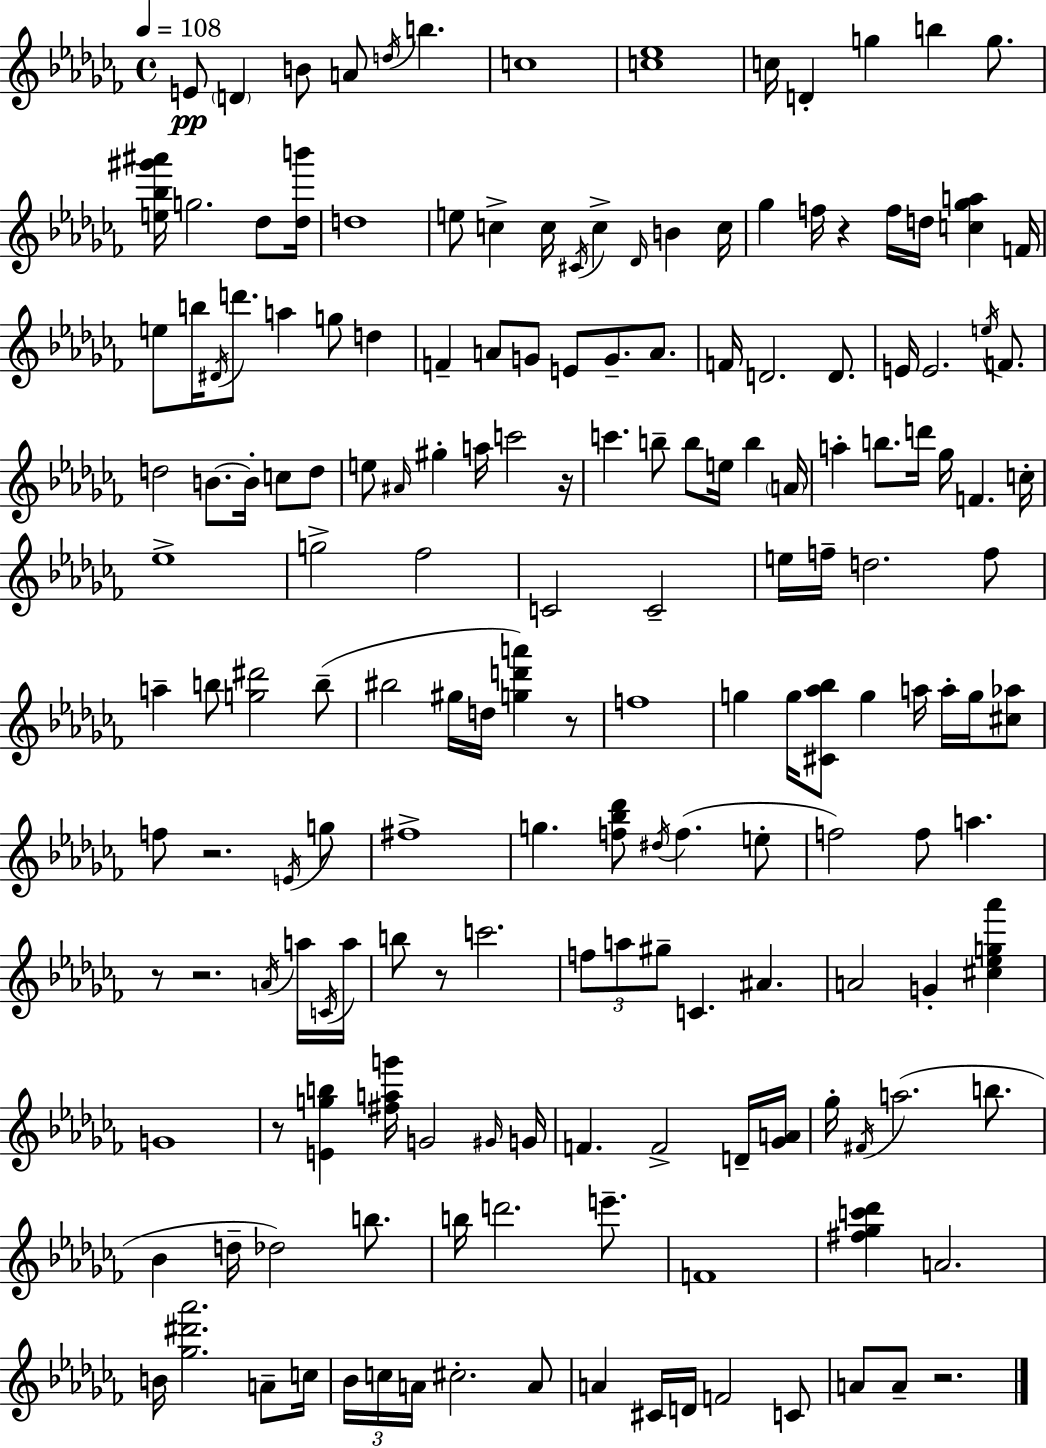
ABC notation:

X:1
T:
M:C
L:1/8
Q:1/4=108
K:Abm
!pp!=E =D2 =B =A {/=d/2} =b3 | =c8 | [=ce]8 | =c/2 .=D2 =g2 =b2 =g3/2 |
[=eb^g'^a']/2 =g6 d [d=b']/2 | =d8 | =e !accent!=c2 =c/2 {/^C/2} !accent!=c2 {D/2} =B2 =c/2 | g2 =f/2 z2 =f/2 =d/2 [=cg=a]2 =F/2 |
=e =b/2 {/^D/2} =d'3/2 =a2 =g =d2 | !tenuto!=F2 =A =G =E !tenuto!=G3/2 =A3/2 | =F/2 =D6 =D3/2 | =E/2 =E6 {/=e/2} =F3/2 |
=d4 =B3/2- .=B/2 =c =d | =e {^A/2} .^g2 =a/2 =c'4 z/2 | =c'3 !tenuto!=b =b =e/2 =b2 =A/2 | .=a2 =b3/2 =d'/2 g/2 =F3 .=c/2 |
!accent!e8 | !accent!=g4 f4 | =C4 !tenuto!=C4 | =e/2 !tenuto!=f/2 =d6 =f |
!tenuto!=a2 =b [=g^d']4 (!tenuto!=b | ^b4 ^g/2 =d/2 [=g=d'=a']2) z | =f8 | =g2 =g/2 [^Cab] =g2 =a/2 .=a/2 =g/2 [^c_a] |
=f z6 {/=E/2} =g | !accent!^f8 | =g3 [=fbd'] {/^d/2} (=f3 .=e | =f4) =f =a3 |
z z6 {/=A/2} =a/2 {/=C/2} =a/2 | =b z =c'6 | (3=f =a !tenuto!^g =C3 ^A3 | =A4 .=G2 [^ce=g_a']2 |
=G8 | z [=E=g=b]2 [^f=a=g']/2 =G4 {^G/2} =G/2 | =F3 !accent!=F4 !tenuto!=D/2 [G=A]/2 | .g/2 {/^F/2} (=a6 =b3/2 |
B2 !tenuto!=d/2 _d4) =b3/2 | =b/2 =d'6 !tenuto!=e'3/2 | =F8 | [^fg=c'd']2 =A6 |
=B/2 [g^d'a']6 !tenuto!=A =c/2 | (3B/2 =c/2 =A/2 .^c6 =A | =A2 ^C/2 =D/2 =F4 =C | =A !tenuto!=A z6 |]